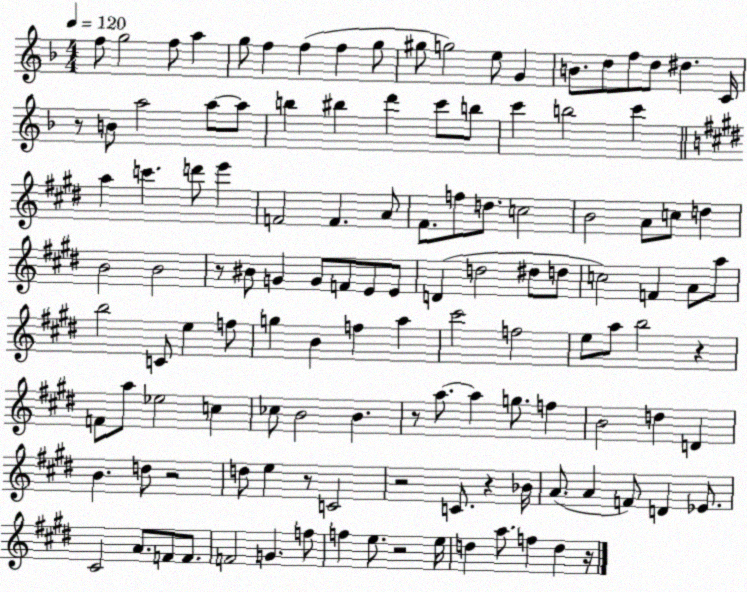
X:1
T:
M:4/4
L:1/8
Q:1/4=120
K:F
f g4 f a2 | g f2 (f2 f2 g | ^g =g4) e =G2 | =B3/2 d f d ^d3 C/2 |
z =B a4 a- a | =b2 ^b2 d'2 c' =b | c'2 =b4 c'2 ||
K:E
a2 =c'3 =d' e'2 | =F4 =F3 A | F3/2 =f =d3/2 =c4 | B4 A =c =d2 |
B4 B4 | z ^B =G2 =G =F E E | (=D2 =d4 ^d =d | =c4) =F2 A a |
b4 =C e2 =f | =g2 B2 =f2 a2 | c'4 =f4 | e a b4 z2 |
=F a _e4 =c2 | _c B4 B3 | z a3/2- a2 =g3/2 =f2 | B4 =d2 =D2 |
B3 =d z4 | =d e2 z =C4 | z4 =C3/2 z2 _B/2 | (A3/2 A2 =F) =D2 _E3/2 |
C4 A3/2 =F =F3/2 | =F4 =G3 =f | =f2 e3/2 z4 e/2 | =d2 a3/2 =f2 =d2 z/2 |]